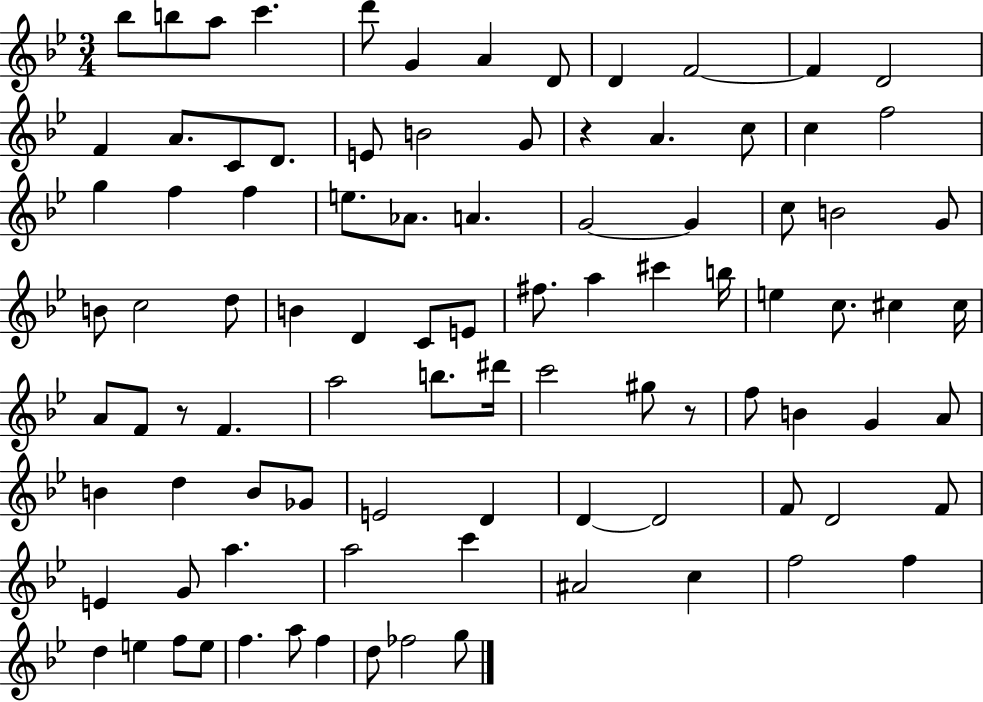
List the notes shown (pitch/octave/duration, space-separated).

Bb5/e B5/e A5/e C6/q. D6/e G4/q A4/q D4/e D4/q F4/h F4/q D4/h F4/q A4/e. C4/e D4/e. E4/e B4/h G4/e R/q A4/q. C5/e C5/q F5/h G5/q F5/q F5/q E5/e. Ab4/e. A4/q. G4/h G4/q C5/e B4/h G4/e B4/e C5/h D5/e B4/q D4/q C4/e E4/e F#5/e. A5/q C#6/q B5/s E5/q C5/e. C#5/q C#5/s A4/e F4/e R/e F4/q. A5/h B5/e. D#6/s C6/h G#5/e R/e F5/e B4/q G4/q A4/e B4/q D5/q B4/e Gb4/e E4/h D4/q D4/q D4/h F4/e D4/h F4/e E4/q G4/e A5/q. A5/h C6/q A#4/h C5/q F5/h F5/q D5/q E5/q F5/e E5/e F5/q. A5/e F5/q D5/e Fb5/h G5/e